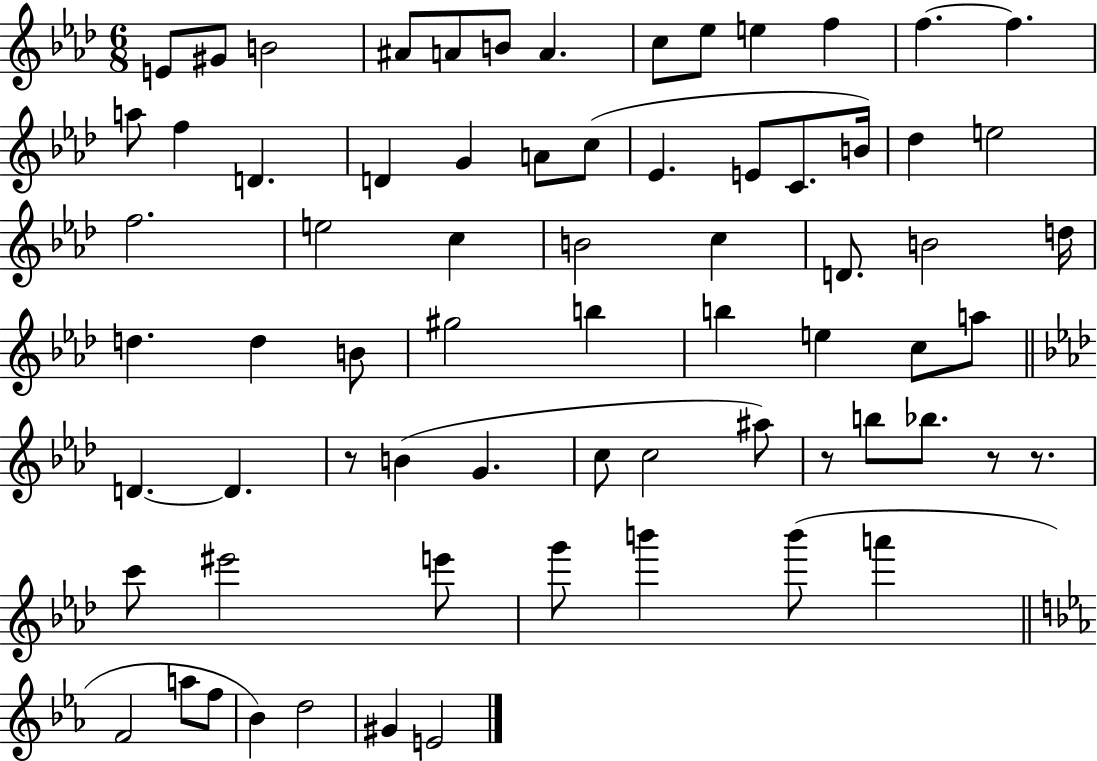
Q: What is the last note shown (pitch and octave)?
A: E4